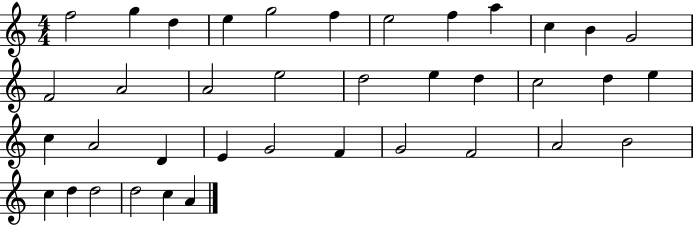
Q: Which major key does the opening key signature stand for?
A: C major